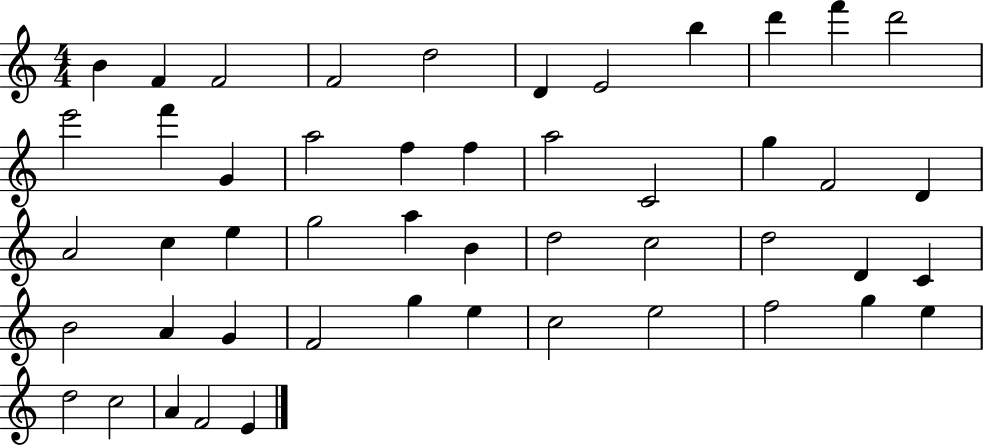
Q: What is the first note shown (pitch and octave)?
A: B4